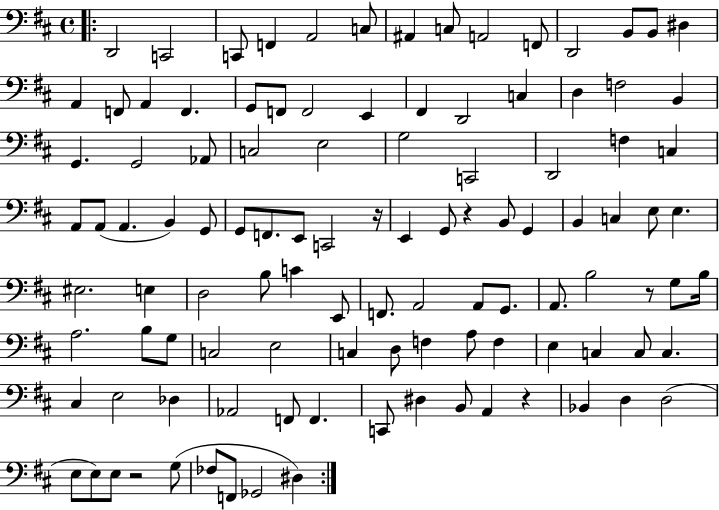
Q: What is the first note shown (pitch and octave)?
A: D2